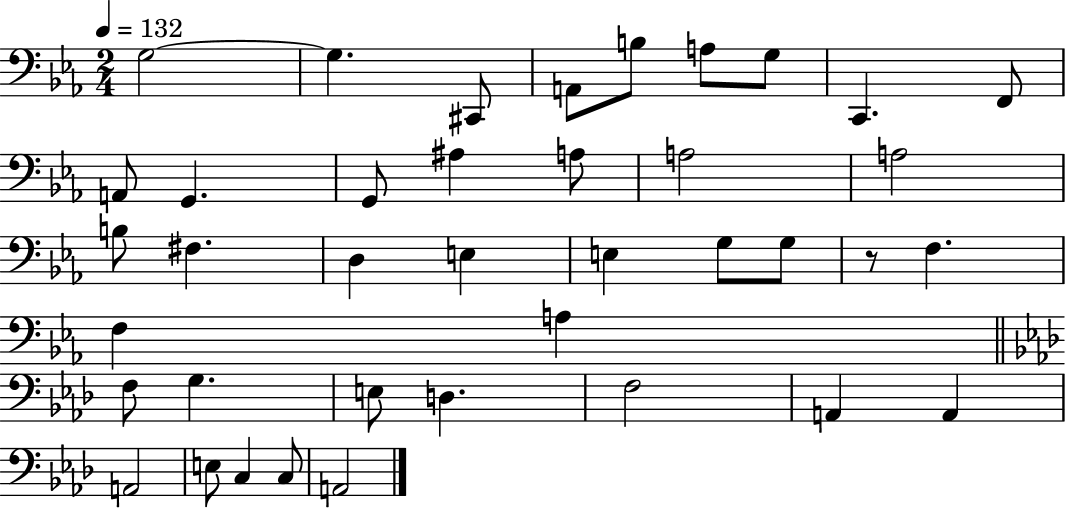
{
  \clef bass
  \numericTimeSignature
  \time 2/4
  \key ees \major
  \tempo 4 = 132
  g2~ | g4. cis,8 | a,8 b8 a8 g8 | c,4. f,8 | \break a,8 g,4. | g,8 ais4 a8 | a2 | a2 | \break b8 fis4. | d4 e4 | e4 g8 g8 | r8 f4. | \break f4 a4 | \bar "||" \break \key aes \major f8 g4. | e8 d4. | f2 | a,4 a,4 | \break a,2 | e8 c4 c8 | a,2 | \bar "|."
}